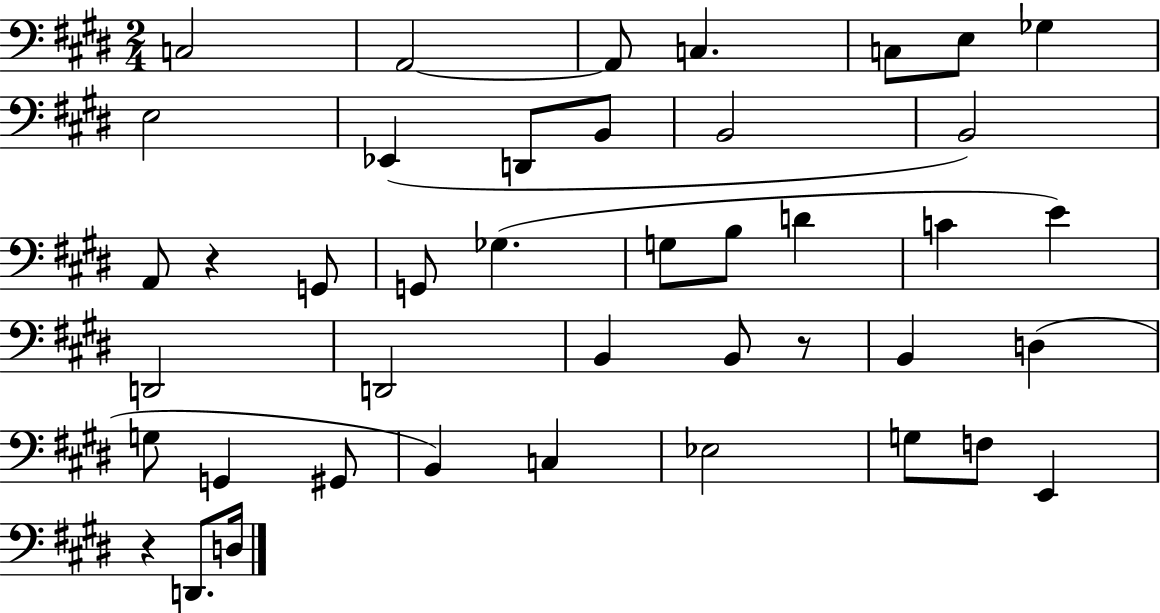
{
  \clef bass
  \numericTimeSignature
  \time 2/4
  \key e \major
  c2 | a,2~ | a,8 c4. | c8 e8 ges4 | \break e2 | ees,4( d,8 b,8 | b,2 | b,2) | \break a,8 r4 g,8 | g,8 ges4.( | g8 b8 d'4 | c'4 e'4) | \break d,2 | d,2 | b,4 b,8 r8 | b,4 d4( | \break g8 g,4 gis,8 | b,4) c4 | ees2 | g8 f8 e,4 | \break r4 d,8. d16 | \bar "|."
}